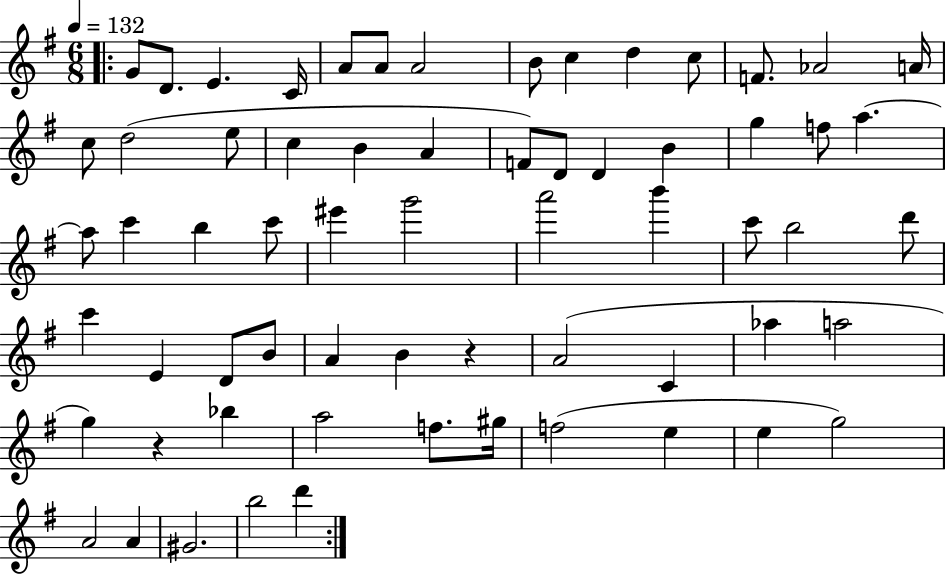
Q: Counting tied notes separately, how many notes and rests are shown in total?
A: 64